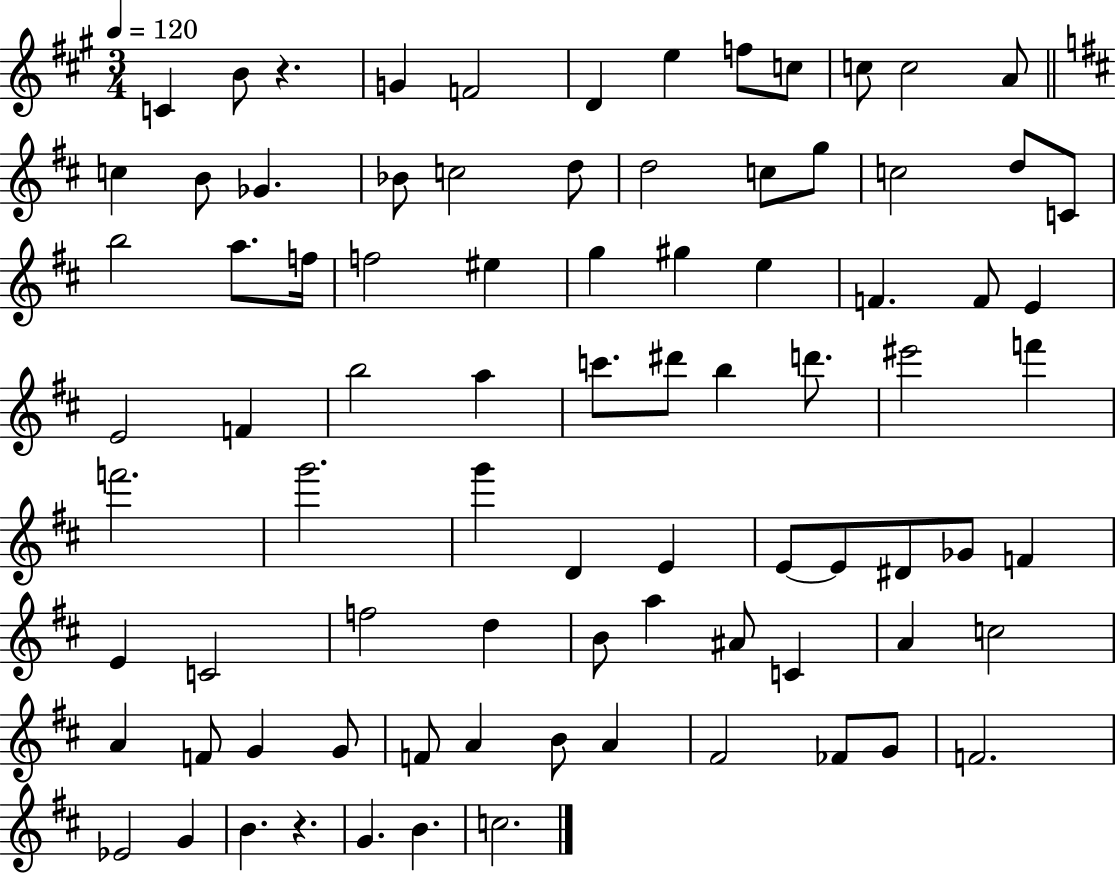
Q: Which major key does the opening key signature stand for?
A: A major